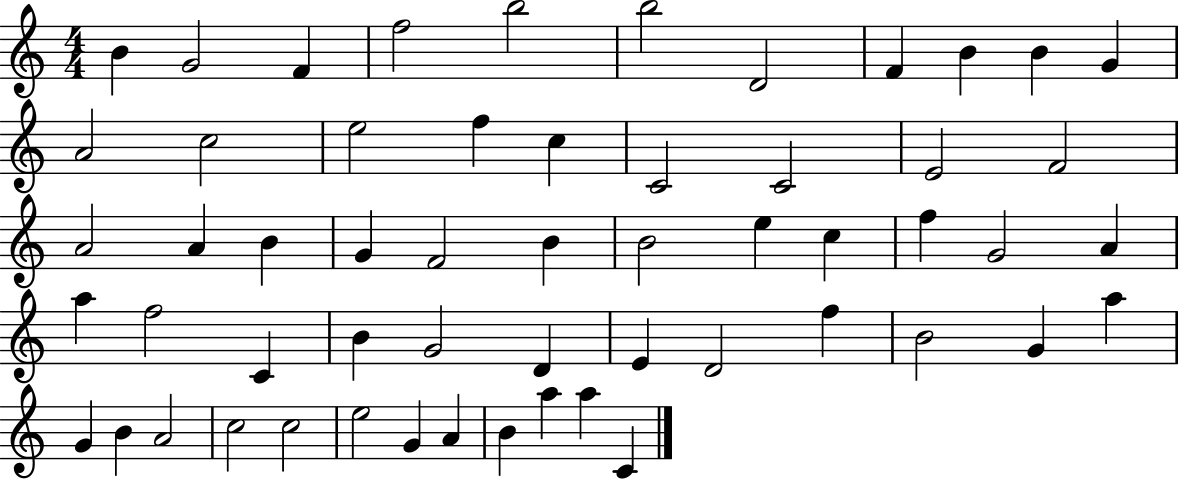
X:1
T:
M:4/4
L:1/8
K:C
B2 G4 F2 | f4 b4 | b4 D4 | F2 B2 B2 G2 |
A4 c4 | e4 f2 c2 | C4 C4 | E4 F4 |
A4 A2 B2 | G2 F4 B2 | B4 e2 c2 | f2 G4 A2 |
a2 f4 C2 | B2 G4 D2 | E2 D4 f2 | B4 G2 a2 |
G2 B2 A4 | c4 c4 | e4 G2 A2 | B2 a2 a2 C2 |]